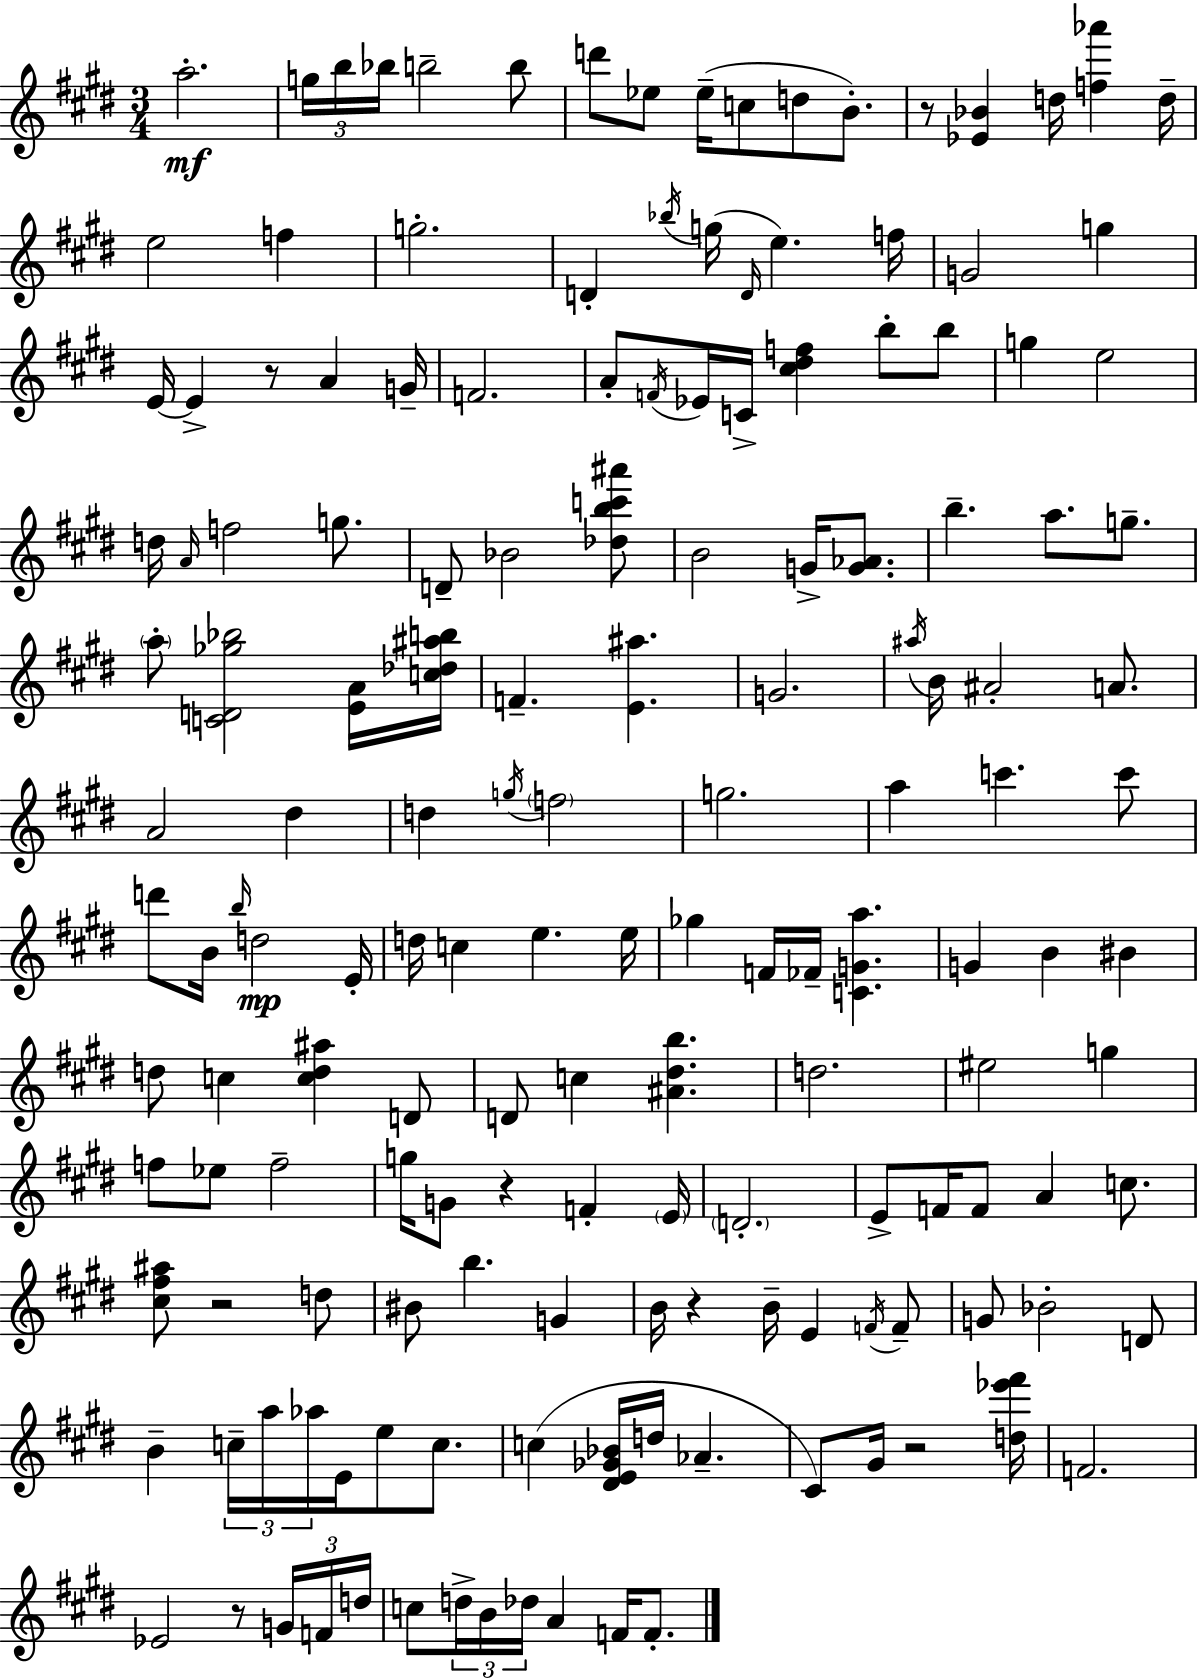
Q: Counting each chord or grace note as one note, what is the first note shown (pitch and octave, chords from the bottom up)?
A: A5